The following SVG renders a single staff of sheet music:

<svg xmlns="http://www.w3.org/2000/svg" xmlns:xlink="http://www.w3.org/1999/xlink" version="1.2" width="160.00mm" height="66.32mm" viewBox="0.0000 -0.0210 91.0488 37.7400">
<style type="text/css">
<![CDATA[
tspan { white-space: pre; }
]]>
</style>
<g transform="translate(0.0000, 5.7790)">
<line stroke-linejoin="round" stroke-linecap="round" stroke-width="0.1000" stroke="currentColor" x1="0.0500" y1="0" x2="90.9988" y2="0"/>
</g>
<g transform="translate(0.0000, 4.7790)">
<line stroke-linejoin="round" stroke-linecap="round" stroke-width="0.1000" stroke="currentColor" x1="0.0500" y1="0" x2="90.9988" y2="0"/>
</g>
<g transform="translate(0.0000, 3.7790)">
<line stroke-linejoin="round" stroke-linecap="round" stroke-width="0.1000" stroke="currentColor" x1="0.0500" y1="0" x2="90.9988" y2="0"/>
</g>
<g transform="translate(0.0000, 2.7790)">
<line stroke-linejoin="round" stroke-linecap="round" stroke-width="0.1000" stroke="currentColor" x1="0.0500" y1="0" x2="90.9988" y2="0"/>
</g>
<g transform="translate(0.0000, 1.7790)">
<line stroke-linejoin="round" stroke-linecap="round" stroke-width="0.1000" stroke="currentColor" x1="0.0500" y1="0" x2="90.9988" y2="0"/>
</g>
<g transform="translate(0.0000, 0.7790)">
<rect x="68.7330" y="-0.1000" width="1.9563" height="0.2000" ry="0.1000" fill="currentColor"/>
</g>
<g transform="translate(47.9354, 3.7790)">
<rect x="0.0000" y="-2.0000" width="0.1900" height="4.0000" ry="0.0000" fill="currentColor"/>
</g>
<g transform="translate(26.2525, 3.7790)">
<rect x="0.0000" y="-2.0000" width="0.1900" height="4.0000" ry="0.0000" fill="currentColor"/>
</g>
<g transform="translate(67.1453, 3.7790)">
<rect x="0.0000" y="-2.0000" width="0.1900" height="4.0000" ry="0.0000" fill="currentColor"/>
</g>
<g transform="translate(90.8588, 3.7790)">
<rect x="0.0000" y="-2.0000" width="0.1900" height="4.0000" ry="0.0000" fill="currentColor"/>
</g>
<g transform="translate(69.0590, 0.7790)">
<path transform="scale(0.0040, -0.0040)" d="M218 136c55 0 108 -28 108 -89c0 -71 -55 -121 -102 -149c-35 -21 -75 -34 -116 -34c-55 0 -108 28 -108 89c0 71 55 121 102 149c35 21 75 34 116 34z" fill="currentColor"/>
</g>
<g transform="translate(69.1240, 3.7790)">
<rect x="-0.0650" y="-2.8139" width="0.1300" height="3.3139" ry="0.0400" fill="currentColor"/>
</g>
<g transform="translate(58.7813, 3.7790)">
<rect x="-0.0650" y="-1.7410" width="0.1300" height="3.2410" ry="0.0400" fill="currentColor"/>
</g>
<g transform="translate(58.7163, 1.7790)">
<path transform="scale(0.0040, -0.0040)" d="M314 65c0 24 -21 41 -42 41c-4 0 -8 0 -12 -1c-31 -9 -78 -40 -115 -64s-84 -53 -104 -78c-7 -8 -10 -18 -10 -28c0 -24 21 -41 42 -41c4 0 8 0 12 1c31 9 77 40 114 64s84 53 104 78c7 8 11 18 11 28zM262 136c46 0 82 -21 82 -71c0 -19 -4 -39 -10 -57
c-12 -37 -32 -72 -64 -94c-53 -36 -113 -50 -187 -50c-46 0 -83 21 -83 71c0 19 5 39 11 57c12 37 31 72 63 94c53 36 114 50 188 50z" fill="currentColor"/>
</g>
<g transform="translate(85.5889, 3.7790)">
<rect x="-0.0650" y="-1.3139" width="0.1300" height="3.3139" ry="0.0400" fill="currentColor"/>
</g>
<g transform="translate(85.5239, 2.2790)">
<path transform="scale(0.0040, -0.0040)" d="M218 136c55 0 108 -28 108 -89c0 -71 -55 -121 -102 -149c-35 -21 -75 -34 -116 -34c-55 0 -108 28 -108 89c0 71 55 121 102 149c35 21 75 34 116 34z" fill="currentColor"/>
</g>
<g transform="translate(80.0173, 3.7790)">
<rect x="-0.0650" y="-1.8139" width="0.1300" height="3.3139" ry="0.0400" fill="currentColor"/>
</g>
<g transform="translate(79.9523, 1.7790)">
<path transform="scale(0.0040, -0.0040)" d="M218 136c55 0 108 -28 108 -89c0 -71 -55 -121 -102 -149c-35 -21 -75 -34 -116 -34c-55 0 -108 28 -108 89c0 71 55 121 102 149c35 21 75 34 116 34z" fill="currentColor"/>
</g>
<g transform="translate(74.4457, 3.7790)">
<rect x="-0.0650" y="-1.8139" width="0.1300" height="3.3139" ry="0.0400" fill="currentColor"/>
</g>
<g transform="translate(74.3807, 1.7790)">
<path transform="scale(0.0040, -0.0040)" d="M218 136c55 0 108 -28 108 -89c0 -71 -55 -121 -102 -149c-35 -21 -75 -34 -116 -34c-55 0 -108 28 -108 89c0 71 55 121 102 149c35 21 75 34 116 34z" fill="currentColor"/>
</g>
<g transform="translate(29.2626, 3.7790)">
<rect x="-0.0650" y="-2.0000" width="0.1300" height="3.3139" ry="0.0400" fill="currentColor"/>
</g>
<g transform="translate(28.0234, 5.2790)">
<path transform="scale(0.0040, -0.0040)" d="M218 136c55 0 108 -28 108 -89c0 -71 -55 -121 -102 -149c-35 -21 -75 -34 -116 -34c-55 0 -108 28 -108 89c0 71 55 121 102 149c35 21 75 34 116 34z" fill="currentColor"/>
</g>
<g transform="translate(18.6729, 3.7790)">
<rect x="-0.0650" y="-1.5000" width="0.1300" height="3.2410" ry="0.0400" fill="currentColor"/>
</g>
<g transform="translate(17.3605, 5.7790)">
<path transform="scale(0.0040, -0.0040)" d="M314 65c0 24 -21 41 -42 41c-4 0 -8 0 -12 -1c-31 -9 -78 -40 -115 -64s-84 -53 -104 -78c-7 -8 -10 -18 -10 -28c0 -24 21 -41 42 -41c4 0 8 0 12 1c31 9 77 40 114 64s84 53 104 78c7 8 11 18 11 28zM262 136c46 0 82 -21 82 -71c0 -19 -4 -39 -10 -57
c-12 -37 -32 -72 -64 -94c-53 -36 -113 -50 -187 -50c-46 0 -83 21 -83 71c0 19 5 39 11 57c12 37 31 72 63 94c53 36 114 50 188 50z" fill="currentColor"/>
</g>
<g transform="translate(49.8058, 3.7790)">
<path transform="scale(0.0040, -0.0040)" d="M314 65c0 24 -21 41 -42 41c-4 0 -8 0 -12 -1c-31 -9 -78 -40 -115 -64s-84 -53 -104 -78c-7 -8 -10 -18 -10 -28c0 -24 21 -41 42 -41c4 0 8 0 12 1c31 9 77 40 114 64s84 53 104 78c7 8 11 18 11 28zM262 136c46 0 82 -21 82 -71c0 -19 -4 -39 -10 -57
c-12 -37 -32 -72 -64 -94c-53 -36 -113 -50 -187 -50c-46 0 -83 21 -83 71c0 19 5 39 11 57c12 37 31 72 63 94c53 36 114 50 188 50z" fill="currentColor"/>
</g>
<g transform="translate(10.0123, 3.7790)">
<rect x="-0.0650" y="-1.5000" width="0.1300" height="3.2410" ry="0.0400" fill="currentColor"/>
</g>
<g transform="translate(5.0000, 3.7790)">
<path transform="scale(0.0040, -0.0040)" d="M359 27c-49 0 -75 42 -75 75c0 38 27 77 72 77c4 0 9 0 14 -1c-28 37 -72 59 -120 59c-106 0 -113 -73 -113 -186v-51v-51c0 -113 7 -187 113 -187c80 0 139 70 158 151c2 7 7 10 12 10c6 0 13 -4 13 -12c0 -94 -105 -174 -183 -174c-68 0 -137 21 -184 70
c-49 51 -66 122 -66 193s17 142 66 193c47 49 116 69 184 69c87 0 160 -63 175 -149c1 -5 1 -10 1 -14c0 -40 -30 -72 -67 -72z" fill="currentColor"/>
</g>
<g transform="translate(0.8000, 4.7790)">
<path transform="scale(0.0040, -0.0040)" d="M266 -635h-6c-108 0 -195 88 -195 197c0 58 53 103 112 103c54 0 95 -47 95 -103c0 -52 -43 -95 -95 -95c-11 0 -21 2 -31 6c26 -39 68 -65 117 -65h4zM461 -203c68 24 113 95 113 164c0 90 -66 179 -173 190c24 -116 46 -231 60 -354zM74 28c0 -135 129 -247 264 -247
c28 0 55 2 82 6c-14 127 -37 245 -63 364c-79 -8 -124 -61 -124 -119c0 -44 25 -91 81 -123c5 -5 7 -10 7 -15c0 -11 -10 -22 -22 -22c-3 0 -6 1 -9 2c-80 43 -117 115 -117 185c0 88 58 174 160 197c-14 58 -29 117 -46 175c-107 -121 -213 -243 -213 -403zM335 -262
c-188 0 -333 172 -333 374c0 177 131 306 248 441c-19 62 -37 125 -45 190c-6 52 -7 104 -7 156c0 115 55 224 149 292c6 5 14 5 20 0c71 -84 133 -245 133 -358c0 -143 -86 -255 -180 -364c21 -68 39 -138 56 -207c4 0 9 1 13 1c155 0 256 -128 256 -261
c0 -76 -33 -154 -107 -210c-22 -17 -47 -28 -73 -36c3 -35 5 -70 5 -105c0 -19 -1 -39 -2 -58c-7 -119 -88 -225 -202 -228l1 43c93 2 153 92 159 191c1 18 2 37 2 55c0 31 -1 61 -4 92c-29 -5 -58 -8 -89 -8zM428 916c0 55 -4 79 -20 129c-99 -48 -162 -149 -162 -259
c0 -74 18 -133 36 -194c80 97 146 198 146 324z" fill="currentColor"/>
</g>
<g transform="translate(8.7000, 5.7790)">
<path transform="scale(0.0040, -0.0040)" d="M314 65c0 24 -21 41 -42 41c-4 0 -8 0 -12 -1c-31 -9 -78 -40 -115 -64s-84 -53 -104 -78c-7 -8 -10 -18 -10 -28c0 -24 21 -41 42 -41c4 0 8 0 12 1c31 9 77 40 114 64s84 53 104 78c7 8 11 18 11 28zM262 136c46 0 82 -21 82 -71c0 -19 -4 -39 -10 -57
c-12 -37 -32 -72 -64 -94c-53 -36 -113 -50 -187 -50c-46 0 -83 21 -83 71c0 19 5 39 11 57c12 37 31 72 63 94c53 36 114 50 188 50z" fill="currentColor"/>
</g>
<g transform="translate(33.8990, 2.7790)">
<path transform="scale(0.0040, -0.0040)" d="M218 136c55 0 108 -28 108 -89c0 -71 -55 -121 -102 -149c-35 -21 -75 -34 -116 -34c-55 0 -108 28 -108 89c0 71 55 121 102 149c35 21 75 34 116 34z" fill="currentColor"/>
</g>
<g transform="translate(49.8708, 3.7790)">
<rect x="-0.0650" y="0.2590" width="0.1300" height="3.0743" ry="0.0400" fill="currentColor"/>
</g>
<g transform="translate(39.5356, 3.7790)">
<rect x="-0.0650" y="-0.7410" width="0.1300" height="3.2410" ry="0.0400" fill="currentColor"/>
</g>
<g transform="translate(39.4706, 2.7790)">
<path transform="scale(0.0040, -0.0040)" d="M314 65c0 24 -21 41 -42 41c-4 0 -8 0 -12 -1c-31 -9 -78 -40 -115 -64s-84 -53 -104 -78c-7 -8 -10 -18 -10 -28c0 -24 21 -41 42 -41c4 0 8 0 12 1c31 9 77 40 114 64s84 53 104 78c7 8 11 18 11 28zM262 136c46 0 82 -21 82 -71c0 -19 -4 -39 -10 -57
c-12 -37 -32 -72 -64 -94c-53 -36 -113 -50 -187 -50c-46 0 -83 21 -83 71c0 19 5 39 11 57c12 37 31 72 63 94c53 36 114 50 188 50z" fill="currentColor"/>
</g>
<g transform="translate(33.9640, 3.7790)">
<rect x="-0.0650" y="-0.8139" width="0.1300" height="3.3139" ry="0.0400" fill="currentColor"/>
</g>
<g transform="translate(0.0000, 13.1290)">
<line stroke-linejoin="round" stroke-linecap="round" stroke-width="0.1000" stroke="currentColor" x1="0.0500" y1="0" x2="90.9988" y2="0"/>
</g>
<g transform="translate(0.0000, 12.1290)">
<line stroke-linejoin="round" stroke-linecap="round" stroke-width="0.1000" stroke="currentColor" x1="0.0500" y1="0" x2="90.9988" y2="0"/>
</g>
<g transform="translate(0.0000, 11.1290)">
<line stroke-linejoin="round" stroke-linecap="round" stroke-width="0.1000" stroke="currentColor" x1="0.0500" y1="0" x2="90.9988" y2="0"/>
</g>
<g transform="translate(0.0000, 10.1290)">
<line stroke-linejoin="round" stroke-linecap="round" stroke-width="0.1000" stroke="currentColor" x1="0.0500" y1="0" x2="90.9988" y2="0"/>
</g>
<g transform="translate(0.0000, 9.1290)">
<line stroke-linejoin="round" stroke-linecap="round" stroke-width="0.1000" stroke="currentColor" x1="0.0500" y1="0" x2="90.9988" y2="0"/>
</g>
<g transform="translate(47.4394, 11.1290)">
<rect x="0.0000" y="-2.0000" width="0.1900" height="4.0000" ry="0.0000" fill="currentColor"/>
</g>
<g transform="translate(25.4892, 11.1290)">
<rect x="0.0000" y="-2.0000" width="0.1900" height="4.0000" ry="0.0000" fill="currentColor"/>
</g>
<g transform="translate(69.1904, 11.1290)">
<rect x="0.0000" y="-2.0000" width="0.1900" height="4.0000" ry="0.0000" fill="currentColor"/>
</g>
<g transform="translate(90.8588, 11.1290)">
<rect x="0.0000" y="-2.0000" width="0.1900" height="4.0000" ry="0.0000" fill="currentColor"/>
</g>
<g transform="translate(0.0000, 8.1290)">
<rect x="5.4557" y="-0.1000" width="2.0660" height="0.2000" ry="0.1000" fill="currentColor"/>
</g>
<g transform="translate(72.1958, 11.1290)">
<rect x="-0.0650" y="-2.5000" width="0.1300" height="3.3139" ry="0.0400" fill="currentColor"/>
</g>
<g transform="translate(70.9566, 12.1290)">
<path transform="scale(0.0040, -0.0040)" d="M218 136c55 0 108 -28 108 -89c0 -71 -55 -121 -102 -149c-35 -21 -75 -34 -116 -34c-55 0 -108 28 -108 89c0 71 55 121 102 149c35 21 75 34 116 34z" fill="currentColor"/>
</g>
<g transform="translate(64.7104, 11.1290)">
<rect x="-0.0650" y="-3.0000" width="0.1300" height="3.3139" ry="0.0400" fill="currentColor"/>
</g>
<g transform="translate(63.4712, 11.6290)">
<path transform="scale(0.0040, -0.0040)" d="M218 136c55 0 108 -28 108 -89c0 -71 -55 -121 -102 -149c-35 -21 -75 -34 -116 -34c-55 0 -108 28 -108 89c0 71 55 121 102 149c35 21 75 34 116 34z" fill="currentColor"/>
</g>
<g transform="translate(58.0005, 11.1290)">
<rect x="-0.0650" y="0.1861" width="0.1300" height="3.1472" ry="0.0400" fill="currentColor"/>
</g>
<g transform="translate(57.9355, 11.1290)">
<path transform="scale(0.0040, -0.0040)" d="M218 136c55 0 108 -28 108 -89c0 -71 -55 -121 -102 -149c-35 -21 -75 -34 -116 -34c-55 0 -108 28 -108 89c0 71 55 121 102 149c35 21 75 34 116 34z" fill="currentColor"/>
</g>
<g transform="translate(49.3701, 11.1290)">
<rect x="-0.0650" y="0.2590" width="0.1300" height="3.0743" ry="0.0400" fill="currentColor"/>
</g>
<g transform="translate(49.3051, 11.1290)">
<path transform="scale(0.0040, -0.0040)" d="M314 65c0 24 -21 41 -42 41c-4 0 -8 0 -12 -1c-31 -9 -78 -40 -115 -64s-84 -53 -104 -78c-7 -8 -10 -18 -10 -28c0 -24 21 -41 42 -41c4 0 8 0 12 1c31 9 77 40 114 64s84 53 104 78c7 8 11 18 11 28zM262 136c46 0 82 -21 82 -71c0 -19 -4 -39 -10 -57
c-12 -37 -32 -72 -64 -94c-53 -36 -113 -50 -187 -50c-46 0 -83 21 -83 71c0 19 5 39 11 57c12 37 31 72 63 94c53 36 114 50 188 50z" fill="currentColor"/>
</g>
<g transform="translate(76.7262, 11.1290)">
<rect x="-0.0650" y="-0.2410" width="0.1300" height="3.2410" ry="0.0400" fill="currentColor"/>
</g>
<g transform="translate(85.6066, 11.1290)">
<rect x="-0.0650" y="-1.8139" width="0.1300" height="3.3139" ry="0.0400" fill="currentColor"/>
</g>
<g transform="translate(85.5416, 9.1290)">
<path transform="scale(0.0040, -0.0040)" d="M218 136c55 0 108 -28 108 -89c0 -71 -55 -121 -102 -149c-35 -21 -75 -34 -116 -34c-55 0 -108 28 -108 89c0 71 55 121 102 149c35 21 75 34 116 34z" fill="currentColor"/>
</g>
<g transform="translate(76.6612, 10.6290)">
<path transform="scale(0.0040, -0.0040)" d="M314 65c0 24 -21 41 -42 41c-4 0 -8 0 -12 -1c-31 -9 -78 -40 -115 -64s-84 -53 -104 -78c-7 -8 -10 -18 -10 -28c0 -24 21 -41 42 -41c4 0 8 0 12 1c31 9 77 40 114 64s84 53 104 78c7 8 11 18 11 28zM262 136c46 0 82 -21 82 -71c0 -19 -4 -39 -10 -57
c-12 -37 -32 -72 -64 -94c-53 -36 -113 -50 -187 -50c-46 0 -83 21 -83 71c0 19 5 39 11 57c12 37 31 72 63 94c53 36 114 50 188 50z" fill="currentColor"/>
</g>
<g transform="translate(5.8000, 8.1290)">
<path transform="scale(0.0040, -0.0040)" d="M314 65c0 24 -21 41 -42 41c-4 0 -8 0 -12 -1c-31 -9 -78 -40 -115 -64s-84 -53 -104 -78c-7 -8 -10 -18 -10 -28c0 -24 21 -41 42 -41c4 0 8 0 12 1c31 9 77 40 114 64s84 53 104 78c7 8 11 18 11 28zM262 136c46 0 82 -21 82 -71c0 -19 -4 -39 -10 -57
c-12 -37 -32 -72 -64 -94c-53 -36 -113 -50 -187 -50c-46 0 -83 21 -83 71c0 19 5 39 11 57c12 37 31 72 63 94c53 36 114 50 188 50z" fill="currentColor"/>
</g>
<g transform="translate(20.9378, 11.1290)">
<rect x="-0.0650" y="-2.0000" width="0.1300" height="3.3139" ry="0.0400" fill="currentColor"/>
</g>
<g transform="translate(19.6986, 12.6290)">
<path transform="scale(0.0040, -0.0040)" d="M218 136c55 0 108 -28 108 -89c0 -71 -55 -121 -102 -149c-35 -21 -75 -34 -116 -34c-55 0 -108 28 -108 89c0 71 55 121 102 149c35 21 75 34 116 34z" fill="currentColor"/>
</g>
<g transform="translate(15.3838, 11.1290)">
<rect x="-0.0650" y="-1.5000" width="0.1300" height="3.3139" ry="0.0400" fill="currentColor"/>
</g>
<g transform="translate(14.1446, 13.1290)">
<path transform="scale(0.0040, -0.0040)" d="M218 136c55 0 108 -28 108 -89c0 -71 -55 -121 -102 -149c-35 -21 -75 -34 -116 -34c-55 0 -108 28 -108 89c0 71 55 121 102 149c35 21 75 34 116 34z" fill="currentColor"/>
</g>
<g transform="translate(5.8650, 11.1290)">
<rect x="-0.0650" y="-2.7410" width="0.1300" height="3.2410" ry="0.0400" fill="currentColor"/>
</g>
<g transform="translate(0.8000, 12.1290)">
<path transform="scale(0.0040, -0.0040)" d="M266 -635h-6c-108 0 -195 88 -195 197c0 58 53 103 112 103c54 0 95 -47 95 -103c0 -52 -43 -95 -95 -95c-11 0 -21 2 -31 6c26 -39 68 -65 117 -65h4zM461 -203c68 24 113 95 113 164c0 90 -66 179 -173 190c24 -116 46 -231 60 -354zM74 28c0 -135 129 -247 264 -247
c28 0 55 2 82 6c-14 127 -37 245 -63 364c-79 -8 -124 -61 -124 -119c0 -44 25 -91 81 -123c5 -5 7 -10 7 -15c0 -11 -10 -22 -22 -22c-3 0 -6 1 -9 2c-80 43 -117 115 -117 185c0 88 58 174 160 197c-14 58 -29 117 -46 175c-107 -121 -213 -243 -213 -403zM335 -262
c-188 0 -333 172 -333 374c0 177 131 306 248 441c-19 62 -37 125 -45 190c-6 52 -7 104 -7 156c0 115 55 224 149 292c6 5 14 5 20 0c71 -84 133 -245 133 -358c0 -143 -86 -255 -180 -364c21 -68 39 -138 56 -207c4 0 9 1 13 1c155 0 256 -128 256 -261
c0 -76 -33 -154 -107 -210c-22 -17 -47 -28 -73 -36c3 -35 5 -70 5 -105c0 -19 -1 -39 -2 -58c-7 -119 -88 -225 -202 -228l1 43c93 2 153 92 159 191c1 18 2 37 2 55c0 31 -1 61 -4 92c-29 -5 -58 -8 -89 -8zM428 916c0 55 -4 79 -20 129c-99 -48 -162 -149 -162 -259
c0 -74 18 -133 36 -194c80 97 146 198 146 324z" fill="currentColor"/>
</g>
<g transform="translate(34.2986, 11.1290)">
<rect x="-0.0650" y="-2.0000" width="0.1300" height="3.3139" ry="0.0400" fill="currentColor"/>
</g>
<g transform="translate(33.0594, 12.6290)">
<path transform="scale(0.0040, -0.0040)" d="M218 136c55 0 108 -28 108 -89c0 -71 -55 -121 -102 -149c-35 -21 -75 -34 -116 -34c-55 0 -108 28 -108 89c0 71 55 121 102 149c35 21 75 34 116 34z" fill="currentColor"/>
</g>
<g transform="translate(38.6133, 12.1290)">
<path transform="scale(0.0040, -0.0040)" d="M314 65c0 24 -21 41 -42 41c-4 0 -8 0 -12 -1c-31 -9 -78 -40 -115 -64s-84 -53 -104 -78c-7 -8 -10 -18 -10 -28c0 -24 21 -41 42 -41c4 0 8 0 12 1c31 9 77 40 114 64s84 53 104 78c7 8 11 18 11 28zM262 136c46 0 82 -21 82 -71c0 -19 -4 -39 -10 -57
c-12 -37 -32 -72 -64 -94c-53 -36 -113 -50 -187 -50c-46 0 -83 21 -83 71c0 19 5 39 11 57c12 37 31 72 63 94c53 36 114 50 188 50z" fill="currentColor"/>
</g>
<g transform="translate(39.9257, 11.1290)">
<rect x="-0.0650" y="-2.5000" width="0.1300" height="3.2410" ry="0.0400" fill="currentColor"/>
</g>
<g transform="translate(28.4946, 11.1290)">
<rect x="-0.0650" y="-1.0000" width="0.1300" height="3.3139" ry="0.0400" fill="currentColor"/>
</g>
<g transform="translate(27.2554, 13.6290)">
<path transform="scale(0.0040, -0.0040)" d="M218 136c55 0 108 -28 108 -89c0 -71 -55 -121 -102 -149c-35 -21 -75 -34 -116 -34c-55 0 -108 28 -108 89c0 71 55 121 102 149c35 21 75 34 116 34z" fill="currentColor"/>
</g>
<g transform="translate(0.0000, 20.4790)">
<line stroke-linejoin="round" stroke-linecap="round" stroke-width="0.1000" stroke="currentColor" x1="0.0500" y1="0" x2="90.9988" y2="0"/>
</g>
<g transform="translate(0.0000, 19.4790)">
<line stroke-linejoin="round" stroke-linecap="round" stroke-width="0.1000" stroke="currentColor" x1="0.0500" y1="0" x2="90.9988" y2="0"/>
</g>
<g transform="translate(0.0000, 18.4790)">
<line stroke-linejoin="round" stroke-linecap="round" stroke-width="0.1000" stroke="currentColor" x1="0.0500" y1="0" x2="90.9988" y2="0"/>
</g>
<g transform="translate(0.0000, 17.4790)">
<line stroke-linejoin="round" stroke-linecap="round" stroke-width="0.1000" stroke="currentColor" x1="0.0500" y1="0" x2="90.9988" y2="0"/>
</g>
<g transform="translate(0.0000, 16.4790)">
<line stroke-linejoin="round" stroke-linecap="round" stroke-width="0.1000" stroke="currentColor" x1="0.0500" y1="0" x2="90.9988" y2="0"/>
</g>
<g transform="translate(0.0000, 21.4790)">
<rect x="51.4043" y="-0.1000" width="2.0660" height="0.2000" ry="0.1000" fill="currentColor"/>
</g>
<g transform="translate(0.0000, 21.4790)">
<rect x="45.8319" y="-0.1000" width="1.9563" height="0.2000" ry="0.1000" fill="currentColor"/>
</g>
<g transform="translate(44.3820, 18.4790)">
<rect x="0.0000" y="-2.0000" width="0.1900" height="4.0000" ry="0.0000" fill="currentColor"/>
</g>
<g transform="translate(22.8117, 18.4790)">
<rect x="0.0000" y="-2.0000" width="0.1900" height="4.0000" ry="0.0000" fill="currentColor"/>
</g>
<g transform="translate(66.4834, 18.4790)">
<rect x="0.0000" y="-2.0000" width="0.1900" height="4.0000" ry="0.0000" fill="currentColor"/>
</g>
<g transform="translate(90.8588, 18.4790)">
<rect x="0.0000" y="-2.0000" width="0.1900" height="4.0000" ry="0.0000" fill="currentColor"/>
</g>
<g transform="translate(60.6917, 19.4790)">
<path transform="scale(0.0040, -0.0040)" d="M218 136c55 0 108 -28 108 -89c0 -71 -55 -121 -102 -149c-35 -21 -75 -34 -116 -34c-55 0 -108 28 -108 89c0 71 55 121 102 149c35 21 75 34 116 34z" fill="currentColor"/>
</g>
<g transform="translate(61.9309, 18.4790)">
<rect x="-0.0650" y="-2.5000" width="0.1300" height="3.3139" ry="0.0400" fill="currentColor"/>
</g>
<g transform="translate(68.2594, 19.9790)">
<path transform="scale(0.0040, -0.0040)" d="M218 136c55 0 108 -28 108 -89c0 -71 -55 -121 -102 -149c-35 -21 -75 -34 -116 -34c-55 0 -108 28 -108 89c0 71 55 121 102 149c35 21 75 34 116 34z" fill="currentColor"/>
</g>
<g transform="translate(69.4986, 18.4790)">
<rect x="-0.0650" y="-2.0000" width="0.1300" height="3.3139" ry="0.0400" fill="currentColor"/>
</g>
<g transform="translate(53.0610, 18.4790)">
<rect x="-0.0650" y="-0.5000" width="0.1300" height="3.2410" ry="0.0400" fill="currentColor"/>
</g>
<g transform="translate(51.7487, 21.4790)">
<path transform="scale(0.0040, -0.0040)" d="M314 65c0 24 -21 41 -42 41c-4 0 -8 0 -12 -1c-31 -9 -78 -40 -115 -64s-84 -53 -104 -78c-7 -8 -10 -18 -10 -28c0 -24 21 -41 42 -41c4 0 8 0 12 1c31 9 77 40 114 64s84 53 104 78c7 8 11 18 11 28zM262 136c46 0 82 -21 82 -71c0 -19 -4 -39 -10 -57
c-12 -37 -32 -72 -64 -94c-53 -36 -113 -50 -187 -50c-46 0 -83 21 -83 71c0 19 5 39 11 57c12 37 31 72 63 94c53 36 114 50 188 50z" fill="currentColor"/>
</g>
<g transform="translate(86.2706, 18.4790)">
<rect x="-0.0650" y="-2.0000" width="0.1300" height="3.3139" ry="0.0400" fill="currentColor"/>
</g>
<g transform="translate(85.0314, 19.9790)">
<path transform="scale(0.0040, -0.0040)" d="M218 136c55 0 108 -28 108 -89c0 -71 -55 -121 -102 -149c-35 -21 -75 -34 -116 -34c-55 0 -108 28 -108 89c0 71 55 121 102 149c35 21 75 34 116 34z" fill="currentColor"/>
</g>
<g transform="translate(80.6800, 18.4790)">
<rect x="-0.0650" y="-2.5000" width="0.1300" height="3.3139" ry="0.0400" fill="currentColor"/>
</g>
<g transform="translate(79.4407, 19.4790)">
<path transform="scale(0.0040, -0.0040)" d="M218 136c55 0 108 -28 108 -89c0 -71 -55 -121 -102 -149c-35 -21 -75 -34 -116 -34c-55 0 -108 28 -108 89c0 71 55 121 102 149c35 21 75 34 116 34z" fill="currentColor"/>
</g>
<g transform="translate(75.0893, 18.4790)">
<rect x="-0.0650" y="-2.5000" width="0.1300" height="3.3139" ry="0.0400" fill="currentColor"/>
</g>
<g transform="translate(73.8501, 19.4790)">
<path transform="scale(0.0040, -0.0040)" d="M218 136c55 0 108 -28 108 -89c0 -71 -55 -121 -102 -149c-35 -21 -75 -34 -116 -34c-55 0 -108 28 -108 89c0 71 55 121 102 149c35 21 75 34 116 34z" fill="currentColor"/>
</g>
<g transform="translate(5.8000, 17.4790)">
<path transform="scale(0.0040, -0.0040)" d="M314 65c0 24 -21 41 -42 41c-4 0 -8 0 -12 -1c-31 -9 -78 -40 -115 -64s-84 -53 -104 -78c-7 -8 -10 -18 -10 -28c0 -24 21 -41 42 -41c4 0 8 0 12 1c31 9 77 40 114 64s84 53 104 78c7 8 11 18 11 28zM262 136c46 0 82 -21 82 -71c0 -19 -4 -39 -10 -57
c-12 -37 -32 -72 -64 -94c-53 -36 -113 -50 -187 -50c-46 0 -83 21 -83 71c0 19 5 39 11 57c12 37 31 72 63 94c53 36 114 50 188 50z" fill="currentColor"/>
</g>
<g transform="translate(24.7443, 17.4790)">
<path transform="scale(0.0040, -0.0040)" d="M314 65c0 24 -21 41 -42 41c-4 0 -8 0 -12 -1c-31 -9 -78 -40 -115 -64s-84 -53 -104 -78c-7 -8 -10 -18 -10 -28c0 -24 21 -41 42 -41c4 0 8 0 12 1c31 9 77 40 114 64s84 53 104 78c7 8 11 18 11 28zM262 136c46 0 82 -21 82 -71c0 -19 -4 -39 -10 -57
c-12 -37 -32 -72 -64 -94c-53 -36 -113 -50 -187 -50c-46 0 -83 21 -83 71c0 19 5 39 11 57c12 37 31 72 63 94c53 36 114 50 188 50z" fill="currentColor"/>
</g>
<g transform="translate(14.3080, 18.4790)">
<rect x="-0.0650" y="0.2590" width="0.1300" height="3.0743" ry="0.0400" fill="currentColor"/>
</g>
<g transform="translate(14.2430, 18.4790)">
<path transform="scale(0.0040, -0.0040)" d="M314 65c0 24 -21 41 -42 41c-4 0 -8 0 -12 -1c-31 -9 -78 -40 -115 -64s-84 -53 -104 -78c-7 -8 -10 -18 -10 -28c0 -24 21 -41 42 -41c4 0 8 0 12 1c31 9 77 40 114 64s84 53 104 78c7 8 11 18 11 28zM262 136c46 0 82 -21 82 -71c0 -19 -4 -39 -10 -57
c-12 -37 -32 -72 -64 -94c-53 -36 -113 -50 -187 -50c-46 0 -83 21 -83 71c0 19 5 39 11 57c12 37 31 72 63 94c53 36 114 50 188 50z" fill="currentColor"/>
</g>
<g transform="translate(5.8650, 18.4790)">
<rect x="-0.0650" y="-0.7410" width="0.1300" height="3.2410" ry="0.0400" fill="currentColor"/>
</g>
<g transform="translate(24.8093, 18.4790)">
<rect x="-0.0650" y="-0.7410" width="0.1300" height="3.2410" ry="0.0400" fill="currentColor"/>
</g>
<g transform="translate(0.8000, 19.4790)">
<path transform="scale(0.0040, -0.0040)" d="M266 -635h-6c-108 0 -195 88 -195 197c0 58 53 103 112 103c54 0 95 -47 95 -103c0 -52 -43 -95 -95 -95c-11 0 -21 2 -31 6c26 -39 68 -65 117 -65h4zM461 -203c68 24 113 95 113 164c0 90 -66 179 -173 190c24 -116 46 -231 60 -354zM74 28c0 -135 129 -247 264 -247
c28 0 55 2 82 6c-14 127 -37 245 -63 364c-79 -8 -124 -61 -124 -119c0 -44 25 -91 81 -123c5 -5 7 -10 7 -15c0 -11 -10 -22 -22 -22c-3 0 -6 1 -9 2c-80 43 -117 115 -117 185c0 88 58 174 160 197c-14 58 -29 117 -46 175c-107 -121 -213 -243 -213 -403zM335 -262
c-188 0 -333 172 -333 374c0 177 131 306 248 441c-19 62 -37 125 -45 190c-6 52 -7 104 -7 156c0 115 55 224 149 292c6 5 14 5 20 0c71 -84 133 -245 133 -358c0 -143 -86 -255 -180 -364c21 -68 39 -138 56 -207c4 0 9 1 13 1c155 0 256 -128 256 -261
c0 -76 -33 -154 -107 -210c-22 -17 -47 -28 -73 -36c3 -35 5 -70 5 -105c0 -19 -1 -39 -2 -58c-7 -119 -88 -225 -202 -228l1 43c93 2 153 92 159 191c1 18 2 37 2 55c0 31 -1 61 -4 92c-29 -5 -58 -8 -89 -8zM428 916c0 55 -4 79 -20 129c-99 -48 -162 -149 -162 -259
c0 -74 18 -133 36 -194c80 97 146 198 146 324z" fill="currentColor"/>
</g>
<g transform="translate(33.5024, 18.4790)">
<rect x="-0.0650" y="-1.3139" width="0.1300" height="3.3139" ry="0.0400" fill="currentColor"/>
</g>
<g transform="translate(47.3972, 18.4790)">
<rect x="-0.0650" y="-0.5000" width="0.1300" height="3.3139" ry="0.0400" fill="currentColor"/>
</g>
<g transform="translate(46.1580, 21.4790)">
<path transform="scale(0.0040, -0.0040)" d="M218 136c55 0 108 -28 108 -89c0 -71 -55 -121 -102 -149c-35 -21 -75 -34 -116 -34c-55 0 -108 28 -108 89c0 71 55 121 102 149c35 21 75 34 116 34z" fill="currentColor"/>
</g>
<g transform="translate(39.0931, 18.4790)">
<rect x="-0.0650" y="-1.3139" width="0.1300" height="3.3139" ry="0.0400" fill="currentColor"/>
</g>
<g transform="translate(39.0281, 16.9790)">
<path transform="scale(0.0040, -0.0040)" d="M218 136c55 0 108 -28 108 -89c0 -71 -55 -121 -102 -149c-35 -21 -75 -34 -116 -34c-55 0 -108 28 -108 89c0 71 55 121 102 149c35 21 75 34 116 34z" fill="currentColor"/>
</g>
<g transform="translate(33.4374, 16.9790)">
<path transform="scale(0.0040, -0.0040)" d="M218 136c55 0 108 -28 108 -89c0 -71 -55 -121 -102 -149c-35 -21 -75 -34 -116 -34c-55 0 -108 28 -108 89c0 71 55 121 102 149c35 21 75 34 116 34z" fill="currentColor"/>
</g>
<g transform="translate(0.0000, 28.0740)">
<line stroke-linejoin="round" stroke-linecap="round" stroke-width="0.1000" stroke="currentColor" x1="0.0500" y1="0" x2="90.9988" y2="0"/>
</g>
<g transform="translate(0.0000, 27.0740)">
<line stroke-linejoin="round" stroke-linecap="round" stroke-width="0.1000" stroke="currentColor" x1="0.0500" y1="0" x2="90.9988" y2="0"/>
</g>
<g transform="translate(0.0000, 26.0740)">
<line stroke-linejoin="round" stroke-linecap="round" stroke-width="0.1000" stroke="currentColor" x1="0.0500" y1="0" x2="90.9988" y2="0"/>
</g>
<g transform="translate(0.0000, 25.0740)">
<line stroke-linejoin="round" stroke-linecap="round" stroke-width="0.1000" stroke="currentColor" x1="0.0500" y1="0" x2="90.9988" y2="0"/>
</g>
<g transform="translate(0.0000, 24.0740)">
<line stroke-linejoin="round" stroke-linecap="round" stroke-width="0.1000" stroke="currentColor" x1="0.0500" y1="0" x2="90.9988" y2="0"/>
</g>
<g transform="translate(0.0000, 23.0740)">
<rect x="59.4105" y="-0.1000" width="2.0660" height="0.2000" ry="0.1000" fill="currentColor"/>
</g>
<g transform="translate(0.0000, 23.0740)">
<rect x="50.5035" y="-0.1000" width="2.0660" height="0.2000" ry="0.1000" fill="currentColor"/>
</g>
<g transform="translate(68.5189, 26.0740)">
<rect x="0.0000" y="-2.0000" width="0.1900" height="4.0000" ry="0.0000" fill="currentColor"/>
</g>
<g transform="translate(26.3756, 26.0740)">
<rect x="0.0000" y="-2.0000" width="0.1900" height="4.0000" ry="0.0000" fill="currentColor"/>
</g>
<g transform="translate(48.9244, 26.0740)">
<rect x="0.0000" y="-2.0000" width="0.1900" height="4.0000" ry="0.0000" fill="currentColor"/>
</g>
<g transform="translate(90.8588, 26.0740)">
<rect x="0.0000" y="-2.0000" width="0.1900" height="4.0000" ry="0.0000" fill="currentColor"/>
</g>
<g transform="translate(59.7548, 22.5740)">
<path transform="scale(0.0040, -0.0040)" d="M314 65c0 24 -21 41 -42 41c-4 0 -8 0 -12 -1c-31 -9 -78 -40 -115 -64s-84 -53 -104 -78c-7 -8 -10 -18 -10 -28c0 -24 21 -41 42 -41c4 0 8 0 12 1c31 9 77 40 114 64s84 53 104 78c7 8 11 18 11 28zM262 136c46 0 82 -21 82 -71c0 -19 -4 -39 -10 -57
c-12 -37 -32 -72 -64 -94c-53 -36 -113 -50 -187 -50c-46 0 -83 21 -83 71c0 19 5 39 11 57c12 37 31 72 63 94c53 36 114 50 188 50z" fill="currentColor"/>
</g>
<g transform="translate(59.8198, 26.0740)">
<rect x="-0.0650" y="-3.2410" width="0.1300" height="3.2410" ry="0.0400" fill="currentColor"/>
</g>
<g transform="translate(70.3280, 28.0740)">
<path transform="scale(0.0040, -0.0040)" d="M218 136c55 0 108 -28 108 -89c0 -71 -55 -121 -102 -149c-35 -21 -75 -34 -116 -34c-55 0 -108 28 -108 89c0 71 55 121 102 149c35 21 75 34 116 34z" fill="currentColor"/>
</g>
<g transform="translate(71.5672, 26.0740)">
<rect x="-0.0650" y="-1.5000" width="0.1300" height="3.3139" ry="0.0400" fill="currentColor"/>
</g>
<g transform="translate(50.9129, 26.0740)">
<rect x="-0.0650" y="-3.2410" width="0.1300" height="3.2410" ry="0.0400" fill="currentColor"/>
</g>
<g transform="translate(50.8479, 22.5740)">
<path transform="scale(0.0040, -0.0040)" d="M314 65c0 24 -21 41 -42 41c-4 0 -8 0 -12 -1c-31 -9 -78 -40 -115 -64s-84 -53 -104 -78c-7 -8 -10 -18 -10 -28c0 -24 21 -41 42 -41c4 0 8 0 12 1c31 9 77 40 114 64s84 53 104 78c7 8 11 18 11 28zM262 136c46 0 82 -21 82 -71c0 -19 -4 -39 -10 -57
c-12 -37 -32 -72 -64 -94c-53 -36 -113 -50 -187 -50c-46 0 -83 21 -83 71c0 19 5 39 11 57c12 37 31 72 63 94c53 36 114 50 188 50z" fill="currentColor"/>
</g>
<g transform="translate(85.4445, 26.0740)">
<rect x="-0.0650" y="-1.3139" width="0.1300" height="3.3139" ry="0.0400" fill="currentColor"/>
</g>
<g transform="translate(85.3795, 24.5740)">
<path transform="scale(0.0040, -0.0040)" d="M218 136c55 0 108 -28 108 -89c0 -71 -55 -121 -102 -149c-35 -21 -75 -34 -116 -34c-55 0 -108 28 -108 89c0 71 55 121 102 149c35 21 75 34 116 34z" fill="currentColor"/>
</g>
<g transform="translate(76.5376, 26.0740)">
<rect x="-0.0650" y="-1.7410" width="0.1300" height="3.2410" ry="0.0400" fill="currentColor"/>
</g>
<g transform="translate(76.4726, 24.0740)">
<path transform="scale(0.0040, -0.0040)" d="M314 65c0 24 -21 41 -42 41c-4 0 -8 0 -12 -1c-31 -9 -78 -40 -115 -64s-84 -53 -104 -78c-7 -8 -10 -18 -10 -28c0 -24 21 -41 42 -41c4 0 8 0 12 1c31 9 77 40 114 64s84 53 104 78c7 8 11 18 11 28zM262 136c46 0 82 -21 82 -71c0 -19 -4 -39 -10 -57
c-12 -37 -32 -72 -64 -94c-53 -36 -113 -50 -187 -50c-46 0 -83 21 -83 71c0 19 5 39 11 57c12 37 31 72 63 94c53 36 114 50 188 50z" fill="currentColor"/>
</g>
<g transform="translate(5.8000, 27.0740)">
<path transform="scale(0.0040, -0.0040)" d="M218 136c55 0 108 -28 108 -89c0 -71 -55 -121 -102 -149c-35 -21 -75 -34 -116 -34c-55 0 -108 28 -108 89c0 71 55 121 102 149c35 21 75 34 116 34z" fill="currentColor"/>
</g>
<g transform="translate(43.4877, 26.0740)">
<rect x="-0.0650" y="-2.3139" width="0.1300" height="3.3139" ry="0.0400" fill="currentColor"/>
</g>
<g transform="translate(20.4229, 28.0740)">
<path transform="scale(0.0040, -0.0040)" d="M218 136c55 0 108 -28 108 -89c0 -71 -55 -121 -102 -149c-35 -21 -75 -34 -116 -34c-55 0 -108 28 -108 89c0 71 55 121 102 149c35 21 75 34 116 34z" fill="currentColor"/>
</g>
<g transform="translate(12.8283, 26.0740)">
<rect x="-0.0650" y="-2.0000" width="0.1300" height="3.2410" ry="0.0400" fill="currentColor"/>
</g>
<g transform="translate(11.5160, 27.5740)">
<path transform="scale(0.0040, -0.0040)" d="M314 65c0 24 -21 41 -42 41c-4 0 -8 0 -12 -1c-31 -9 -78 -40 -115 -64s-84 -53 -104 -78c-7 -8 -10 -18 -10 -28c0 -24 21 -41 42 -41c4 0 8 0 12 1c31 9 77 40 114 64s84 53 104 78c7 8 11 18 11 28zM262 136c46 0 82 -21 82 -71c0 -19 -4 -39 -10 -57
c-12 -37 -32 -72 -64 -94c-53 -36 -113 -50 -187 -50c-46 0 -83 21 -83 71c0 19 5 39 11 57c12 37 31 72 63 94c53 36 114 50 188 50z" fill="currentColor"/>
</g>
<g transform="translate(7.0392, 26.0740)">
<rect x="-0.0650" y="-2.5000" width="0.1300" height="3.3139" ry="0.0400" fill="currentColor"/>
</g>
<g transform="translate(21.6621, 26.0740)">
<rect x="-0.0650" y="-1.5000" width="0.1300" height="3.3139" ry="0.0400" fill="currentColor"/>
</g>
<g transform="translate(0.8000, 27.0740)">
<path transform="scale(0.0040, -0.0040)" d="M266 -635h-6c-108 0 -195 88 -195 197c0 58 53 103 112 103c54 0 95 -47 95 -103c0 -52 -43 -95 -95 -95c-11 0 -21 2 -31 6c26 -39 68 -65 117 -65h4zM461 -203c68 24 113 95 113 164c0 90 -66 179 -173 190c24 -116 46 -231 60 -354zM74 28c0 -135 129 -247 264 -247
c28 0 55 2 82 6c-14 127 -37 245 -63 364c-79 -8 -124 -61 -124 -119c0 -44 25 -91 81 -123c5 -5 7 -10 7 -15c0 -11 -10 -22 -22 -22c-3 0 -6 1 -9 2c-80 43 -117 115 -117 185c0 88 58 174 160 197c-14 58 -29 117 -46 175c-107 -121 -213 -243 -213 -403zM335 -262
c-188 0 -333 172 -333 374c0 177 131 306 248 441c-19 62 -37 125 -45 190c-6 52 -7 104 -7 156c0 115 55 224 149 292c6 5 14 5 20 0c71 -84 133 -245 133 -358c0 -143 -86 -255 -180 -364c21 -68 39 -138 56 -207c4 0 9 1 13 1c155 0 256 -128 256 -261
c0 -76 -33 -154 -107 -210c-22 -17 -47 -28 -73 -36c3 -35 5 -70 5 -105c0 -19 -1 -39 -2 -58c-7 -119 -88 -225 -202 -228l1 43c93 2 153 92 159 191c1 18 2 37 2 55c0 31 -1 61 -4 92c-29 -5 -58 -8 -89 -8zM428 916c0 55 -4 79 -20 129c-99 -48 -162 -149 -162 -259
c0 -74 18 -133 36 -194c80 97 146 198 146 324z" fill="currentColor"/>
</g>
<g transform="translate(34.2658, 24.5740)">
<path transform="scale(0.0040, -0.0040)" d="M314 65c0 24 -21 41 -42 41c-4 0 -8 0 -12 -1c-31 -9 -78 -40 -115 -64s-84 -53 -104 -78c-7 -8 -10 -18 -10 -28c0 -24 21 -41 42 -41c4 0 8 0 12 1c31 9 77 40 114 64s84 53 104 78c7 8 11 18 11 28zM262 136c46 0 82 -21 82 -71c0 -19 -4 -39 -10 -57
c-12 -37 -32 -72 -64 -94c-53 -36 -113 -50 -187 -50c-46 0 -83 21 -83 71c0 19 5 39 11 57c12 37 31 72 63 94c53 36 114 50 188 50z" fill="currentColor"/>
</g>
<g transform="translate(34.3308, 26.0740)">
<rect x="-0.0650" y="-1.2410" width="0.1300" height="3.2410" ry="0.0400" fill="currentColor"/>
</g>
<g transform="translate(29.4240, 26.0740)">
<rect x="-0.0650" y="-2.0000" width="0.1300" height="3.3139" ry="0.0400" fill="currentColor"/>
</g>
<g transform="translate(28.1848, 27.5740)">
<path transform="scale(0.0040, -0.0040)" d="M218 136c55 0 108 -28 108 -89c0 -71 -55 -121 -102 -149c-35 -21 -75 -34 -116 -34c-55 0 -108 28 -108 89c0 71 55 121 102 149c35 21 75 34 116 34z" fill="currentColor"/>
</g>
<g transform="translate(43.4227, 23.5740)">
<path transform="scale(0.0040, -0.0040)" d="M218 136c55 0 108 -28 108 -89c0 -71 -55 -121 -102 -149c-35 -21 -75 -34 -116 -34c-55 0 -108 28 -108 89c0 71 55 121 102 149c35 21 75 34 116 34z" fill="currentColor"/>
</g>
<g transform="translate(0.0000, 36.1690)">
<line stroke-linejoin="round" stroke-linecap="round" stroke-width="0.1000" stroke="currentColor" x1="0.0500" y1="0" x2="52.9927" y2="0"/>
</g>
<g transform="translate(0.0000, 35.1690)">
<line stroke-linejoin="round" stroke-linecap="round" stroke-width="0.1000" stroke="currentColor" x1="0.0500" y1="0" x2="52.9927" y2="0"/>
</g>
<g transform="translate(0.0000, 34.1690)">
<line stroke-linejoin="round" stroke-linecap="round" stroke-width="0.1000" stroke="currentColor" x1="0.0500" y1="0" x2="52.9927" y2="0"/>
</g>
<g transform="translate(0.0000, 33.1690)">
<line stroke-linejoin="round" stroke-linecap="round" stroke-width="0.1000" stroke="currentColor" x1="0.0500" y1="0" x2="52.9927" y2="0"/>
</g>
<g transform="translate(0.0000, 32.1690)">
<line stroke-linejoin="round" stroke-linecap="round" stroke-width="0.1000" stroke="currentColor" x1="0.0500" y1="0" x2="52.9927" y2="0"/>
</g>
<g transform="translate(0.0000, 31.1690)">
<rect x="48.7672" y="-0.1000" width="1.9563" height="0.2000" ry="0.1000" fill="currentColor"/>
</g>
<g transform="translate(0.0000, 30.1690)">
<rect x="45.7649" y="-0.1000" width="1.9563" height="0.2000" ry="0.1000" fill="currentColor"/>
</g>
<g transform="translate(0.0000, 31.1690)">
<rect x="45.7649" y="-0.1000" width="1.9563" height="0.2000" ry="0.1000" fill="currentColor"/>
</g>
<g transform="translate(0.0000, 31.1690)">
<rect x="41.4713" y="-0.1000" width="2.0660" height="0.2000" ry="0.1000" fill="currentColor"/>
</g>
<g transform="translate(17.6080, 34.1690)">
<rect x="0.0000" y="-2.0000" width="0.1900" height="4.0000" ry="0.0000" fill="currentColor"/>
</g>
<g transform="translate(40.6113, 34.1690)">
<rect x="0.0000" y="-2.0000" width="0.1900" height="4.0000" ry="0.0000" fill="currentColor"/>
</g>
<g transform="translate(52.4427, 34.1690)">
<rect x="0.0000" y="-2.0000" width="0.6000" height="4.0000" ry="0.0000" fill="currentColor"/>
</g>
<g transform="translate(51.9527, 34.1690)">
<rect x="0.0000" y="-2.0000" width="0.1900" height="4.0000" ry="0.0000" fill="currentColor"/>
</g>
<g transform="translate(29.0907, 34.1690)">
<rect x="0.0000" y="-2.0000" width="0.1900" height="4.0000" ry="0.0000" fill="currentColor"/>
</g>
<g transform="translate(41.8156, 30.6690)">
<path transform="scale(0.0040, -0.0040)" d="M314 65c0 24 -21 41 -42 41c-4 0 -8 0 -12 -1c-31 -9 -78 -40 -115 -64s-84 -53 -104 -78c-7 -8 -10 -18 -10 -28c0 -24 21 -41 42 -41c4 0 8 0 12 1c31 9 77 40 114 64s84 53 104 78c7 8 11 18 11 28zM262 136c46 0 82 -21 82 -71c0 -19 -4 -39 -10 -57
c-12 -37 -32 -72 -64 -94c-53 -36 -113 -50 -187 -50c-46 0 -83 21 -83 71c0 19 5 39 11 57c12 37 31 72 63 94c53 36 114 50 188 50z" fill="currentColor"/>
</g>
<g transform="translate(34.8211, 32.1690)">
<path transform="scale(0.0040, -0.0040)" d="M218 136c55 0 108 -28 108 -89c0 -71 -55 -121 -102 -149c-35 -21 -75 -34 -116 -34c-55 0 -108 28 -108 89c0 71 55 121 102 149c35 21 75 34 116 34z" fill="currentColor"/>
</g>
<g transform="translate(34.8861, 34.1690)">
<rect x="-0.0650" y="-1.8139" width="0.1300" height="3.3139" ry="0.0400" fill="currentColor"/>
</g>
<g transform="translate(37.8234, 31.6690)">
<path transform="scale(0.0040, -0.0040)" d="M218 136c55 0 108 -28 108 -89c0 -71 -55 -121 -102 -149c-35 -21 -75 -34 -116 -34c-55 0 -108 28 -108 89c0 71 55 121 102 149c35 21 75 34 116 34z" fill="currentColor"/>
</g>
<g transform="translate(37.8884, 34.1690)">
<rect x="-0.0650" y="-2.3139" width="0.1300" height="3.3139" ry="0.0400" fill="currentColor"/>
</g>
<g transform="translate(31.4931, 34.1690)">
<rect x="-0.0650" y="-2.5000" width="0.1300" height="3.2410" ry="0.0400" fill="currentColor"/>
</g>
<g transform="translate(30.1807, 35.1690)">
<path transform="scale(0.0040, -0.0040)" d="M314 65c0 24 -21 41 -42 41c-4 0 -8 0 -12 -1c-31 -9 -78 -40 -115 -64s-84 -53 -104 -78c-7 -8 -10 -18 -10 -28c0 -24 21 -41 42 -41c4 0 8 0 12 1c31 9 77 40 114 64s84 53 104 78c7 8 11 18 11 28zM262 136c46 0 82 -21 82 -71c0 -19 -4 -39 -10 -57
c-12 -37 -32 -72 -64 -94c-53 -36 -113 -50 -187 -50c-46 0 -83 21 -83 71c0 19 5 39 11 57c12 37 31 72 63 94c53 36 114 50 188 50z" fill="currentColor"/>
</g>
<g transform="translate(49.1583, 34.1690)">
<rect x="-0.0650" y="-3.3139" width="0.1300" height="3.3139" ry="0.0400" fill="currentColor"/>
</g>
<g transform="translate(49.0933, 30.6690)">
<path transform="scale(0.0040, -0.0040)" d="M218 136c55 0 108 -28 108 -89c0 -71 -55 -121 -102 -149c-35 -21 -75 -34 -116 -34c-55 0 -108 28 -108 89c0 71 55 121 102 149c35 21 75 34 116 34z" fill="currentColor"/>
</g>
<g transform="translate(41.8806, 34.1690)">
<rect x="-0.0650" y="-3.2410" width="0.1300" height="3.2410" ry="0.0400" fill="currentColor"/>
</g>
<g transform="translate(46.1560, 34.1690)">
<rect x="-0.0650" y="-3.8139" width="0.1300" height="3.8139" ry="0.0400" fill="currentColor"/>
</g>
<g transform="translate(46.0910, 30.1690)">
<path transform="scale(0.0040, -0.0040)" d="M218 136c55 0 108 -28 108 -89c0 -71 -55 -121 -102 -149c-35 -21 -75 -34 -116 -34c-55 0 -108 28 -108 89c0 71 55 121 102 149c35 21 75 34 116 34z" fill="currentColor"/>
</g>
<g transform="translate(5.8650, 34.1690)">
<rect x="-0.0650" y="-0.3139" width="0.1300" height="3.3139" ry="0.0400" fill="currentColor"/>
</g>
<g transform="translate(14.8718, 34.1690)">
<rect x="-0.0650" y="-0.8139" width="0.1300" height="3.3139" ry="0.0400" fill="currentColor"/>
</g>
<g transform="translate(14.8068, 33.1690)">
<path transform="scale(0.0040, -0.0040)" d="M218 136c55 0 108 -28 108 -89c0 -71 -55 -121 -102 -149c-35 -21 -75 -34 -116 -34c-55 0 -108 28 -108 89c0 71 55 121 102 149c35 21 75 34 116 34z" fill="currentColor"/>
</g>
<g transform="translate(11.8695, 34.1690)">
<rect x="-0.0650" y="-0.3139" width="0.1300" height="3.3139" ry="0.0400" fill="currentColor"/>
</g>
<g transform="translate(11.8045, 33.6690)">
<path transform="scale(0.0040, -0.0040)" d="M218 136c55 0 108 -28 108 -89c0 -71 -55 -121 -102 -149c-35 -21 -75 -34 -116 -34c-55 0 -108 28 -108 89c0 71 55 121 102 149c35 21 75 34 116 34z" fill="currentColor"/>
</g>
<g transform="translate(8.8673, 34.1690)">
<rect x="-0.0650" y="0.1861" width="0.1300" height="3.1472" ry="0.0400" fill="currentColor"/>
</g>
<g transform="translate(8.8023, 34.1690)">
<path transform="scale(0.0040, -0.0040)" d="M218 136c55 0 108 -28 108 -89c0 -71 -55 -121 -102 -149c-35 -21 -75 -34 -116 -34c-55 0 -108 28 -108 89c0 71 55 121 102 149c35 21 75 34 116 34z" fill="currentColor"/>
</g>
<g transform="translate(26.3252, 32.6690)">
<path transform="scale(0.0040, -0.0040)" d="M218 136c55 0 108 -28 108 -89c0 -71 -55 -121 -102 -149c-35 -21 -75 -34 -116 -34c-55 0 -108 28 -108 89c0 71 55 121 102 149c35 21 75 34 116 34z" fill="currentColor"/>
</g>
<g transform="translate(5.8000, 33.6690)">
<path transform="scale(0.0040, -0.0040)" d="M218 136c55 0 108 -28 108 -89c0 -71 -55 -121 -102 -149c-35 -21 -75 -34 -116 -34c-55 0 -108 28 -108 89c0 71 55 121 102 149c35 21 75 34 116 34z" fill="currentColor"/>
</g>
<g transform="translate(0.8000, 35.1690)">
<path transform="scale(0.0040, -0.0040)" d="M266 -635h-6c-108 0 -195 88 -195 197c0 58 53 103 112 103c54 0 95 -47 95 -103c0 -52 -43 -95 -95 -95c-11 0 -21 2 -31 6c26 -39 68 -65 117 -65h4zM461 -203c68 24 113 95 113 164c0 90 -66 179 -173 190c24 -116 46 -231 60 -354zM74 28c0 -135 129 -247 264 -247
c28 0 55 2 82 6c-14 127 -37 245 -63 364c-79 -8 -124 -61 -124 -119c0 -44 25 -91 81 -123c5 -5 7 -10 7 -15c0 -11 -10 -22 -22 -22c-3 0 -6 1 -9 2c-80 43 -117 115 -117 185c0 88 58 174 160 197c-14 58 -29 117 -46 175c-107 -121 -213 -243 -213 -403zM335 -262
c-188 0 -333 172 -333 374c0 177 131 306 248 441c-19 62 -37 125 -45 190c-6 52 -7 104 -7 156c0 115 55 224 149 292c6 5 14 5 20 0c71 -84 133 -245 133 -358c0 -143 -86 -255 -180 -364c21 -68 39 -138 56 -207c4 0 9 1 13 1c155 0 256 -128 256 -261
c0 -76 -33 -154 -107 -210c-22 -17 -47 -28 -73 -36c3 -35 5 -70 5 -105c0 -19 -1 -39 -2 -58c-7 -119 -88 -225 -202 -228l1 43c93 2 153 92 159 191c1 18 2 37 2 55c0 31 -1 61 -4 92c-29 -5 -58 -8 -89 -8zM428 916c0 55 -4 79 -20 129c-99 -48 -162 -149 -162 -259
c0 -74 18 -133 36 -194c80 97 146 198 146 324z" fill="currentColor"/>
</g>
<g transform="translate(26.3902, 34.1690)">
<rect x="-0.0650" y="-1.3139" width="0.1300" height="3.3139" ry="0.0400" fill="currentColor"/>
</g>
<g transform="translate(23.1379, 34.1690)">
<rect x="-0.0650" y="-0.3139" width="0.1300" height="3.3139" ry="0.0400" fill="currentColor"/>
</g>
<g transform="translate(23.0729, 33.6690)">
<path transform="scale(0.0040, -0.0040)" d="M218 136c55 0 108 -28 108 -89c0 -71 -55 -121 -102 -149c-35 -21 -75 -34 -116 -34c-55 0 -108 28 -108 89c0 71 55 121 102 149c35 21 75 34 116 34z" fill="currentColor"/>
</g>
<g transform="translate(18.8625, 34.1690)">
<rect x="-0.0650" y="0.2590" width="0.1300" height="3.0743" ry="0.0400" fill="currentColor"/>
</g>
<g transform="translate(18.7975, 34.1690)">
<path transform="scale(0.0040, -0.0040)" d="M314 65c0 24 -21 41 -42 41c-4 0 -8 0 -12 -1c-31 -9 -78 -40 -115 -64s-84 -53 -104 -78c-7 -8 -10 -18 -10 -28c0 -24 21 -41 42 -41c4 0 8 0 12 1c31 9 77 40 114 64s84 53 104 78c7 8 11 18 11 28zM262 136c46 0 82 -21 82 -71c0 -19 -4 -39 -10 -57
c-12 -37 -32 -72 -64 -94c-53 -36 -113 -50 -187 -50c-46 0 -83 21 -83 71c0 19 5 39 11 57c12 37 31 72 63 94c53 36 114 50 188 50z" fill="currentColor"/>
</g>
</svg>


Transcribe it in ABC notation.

X:1
T:
M:C
L:1/8
K:C
E4 E4 | F2 d2 d4 | B4 f4 | a2 f2 f2 e2 |
a4 E2 F2 | D2 F2 G4 | B4 B2 A2 | G2 c4 f2 |
d4 B4 | d4 e2 e2 | C2 C4 G2 | F2 G2 G2 F2 |
G2 F4 E2 | F2 e4 g2 | b4 b4 | E2 f4 e2 |
c2 B2 c2 d2 | B4 c2 e2 | G4 f2 g2 | b4 c'2 b2 |]